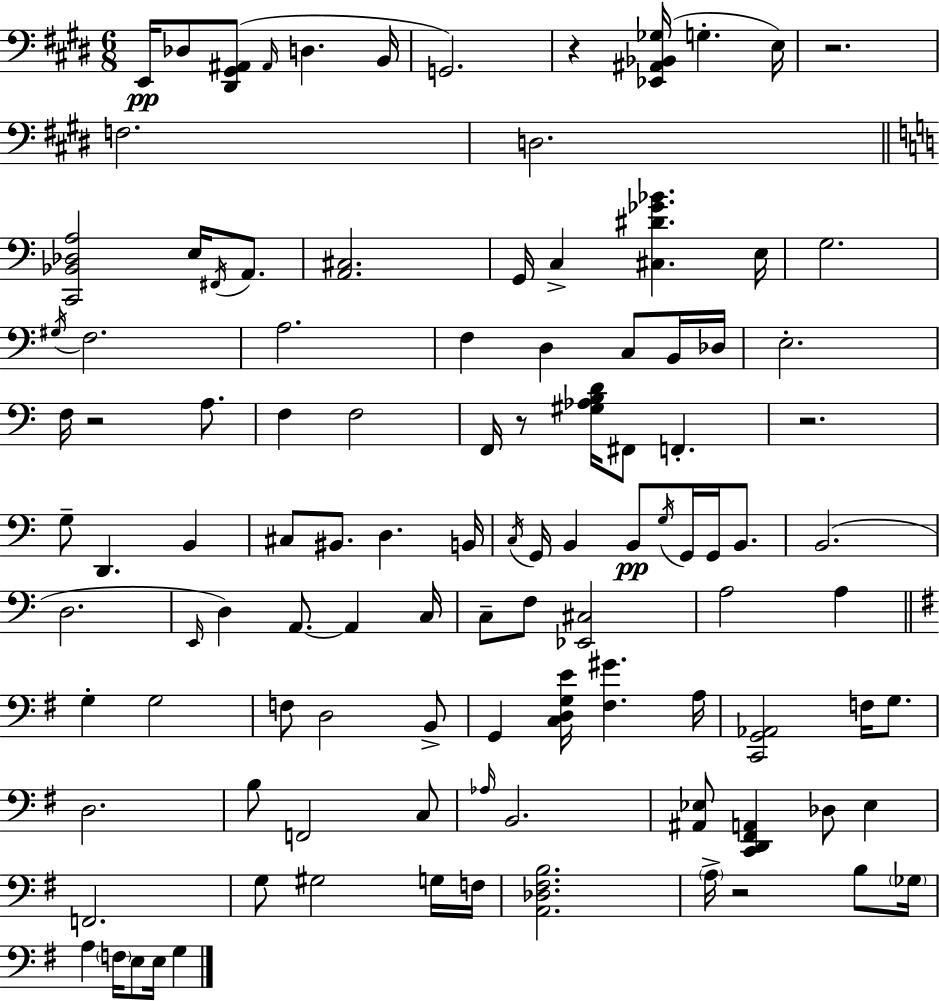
{
  \clef bass
  \numericTimeSignature
  \time 6/8
  \key e \major
  e,16\pp des8 <dis, gis, ais,>8( \grace { ais,16 } d4. b,16 | g,2.) | r4 <ees, ais, bes, ges>16( g4.-. e16) | r2. | \break f2. | d2. | \bar "||" \break \key c \major <c, bes, des a>2 e16 \acciaccatura { fis,16 } a,8. | <a, cis>2. | g,16 c4-> <cis dis' ges' bes'>4. e16 | g2. | \break \acciaccatura { gis16 } f2. | a2. | f4 d4 c8 b,16 des16 | e2.-. | \break f16 r2 a8. | f4 f2 | f,16 r8 <gis aes b d'>16 fis,8 f,4.-. | r2. | \break g8-- d,4. b,4 | cis8 bis,8. d4. b,16 | \acciaccatura { c16 } g,16 b,4 b,8\pp \acciaccatura { g16 } g,16 g,16 b,8. | b,2.( | \break d2. | \grace { e,16 } d4) a,8.~ a,4 c16 | c8-- f8 <ees, cis>2 | a2 a4 | \break \bar "||" \break \key g \major g4-. g2 | f8 d2 b,8-> | g,4 <c d g e'>16 <fis gis'>4. a16 | <c, g, aes,>2 f16 g8. | \break d2. | b8 f,2 c8 | \grace { aes16 } b,2. | <ais, ees>8 <c, d, fis, a,>4 des8 ees4 | \break f,2. | g8 gis2 g16 f16 | <a, des fis b>2. | \parenthesize a16-> r2 b8 \parenthesize ges16 | \break a4 \parenthesize f16 e8 e16 g4 | \bar "|."
}